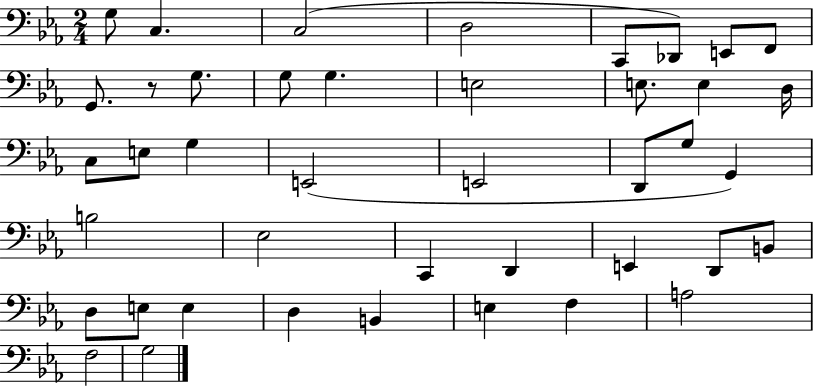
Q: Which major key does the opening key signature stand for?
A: Eb major